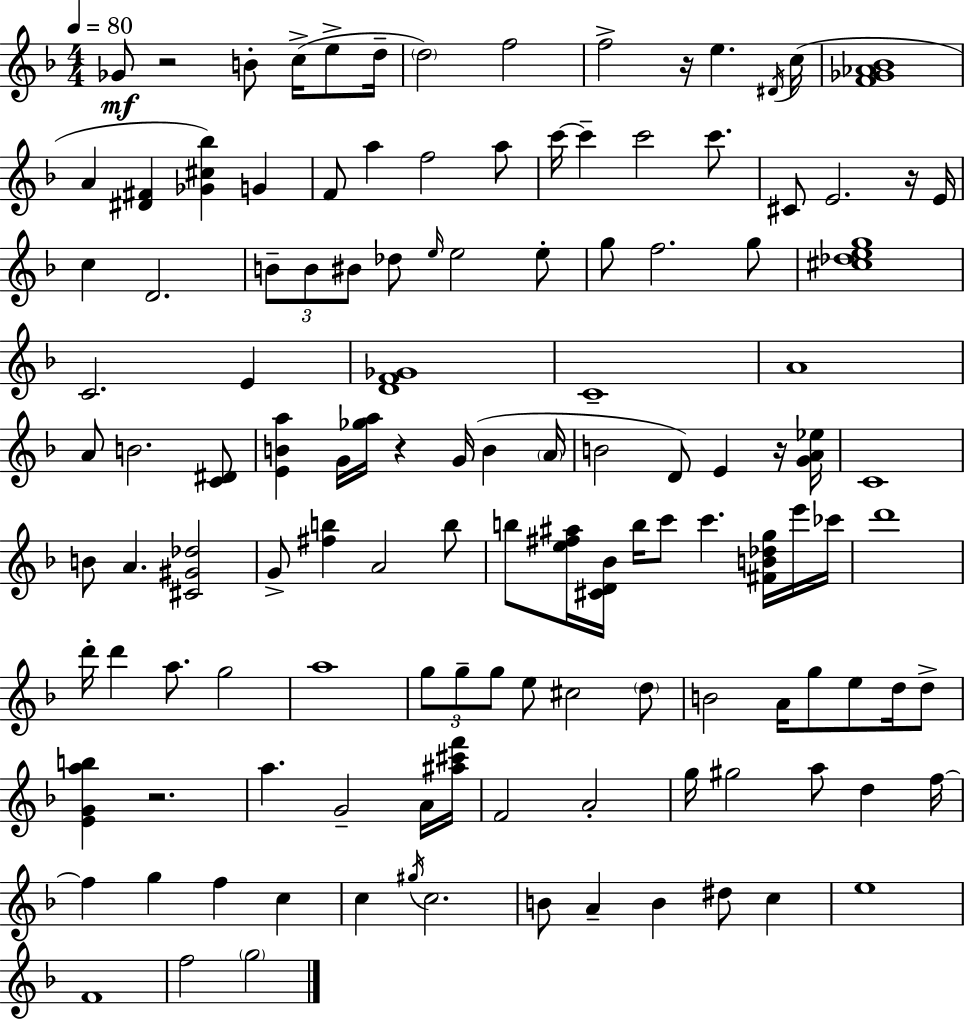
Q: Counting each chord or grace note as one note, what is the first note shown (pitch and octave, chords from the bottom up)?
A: Gb4